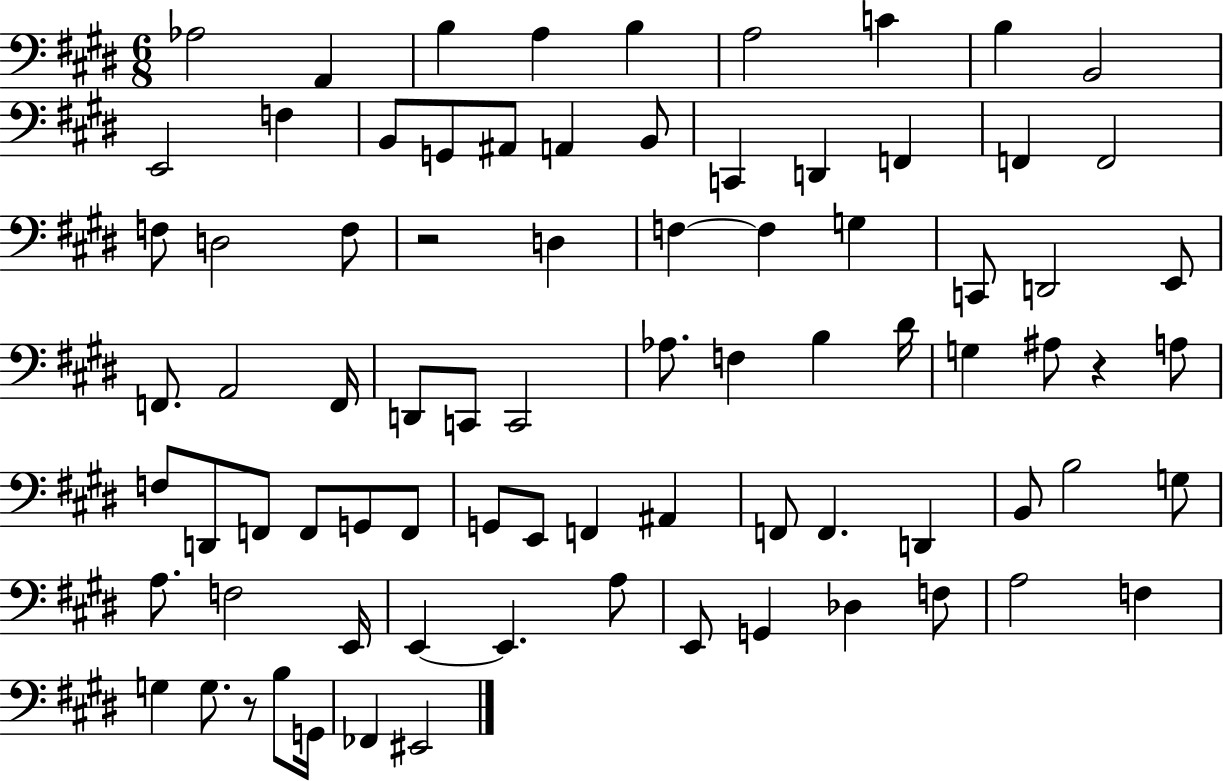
Ab3/h A2/q B3/q A3/q B3/q A3/h C4/q B3/q B2/h E2/h F3/q B2/e G2/e A#2/e A2/q B2/e C2/q D2/q F2/q F2/q F2/h F3/e D3/h F3/e R/h D3/q F3/q F3/q G3/q C2/e D2/h E2/e F2/e. A2/h F2/s D2/e C2/e C2/h Ab3/e. F3/q B3/q D#4/s G3/q A#3/e R/q A3/e F3/e D2/e F2/e F2/e G2/e F2/e G2/e E2/e F2/q A#2/q F2/e F2/q. D2/q B2/e B3/h G3/e A3/e. F3/h E2/s E2/q E2/q. A3/e E2/e G2/q Db3/q F3/e A3/h F3/q G3/q G3/e. R/e B3/e G2/s Fb2/q E#2/h